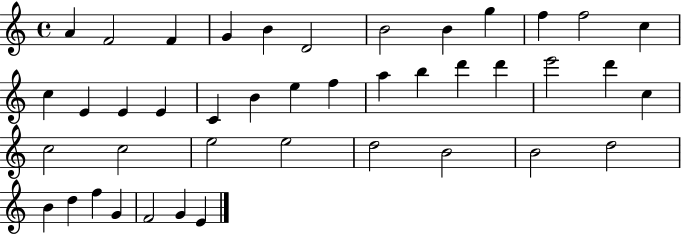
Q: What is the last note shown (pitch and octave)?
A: E4